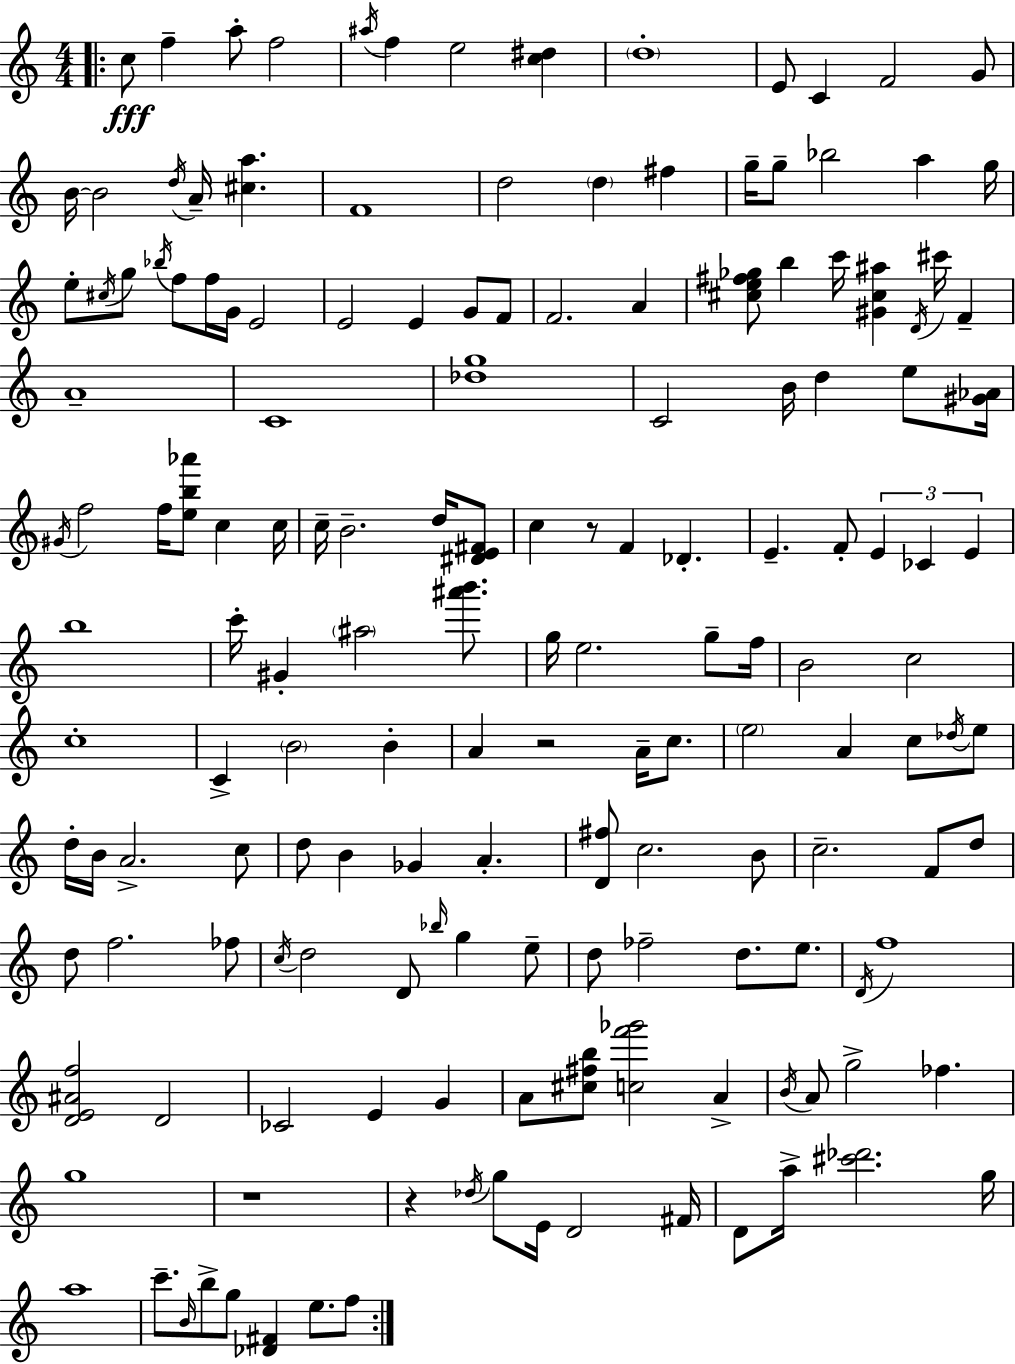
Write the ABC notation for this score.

X:1
T:
M:4/4
L:1/8
K:Am
|: !fff!c !tenuto!f2 .a f4 | {/^a/2} f2 e4 [c^d]2 | .d8 | E C2 F4 G |
B/2- B4 {/d/2} !tenuto!A/2 [^ca]3 | F8 | d4 d2 ^f2 | !tenuto!g/2 !tenuto!g _b4 a2 g/2 |
.e {/^c/2} g {/_b/2} f f/2 G/2 E4 | E4 E2 G F | F6 A2 | [^ce^f_g] b2 =c'/2 [^G^c^a]2 {/D/2} ^c'/2 !tenuto!=F2 |
!tenuto!A8 | C8 | [_dg]8 | C4 B/2 d2 e [^G_A]/2 |
{/^G/2} f4 f/2 [eb_a'] c2 c/2 | !tenuto!c/2 !tenuto!B6 d/2 [^DE^F] | c2 z F2 ._D3 | !tenuto!E3 .F (3E2 _C2 E2 |
b8 | .c'/2 .^G2 ^a4 [^a'b']3/2 | g/2 e6 !tenuto!g f/2 | B4 c4 |
.c8 | !accent!C2 B4 .B2 | A2 z4 !tenuto!A/2 c3/2 | e4 A2 c {/_d/2} e |
.d/2 B/2 !accent!A6 c | d B2 _G2 .A3 | [D^f] c6 B | !tenuto!c6 F d |
d f6 _f | {/c/2} d4 D {_b/2} g2 !tenuto!e | d !tenuto!_f4 d3/2 e3/2 | {/D/2} f8 |
[DE^Af]4 D4 | _C4 E2 G2 | A [^c^fb] [=c=f'_g']4 !accent!A2 | {/B/2} A !accent!g4 _f3 |
g8 | z8 | z2 {/_d/2} g E/2 =D4 ^F/2 | D !accent!a/2 [^c'_d']6 g/2 |
a8 | !tenuto!c'3/2 {B/2} !accent!b g [_D^F]2 e3/2 =f :|